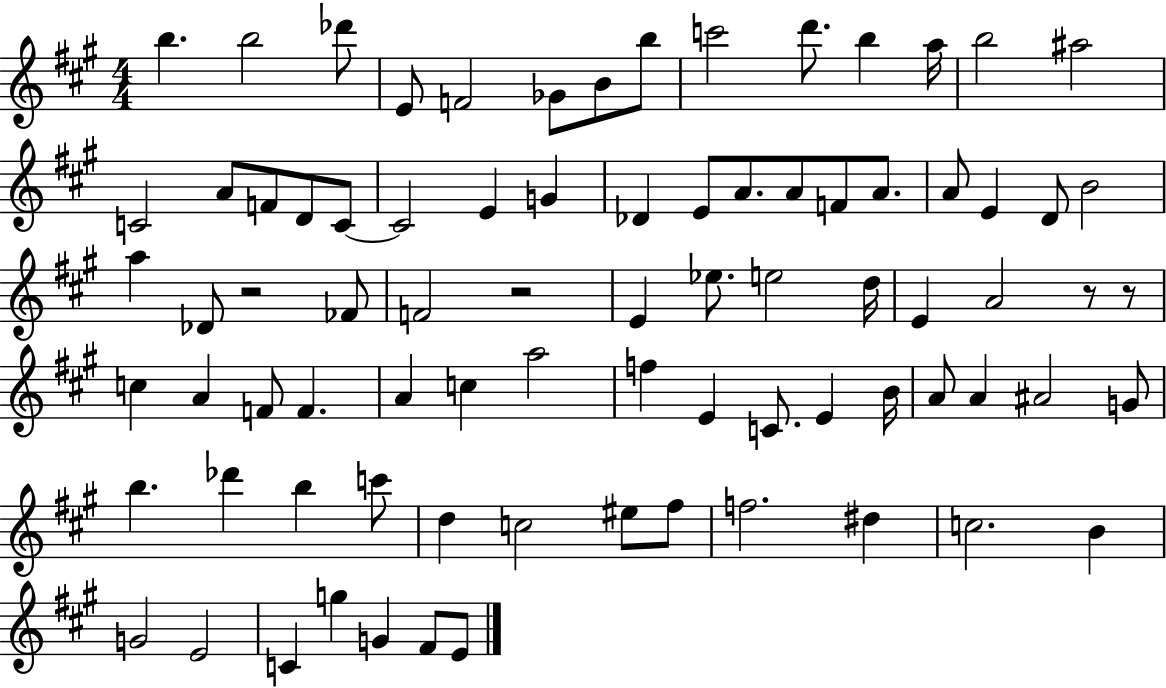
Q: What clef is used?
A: treble